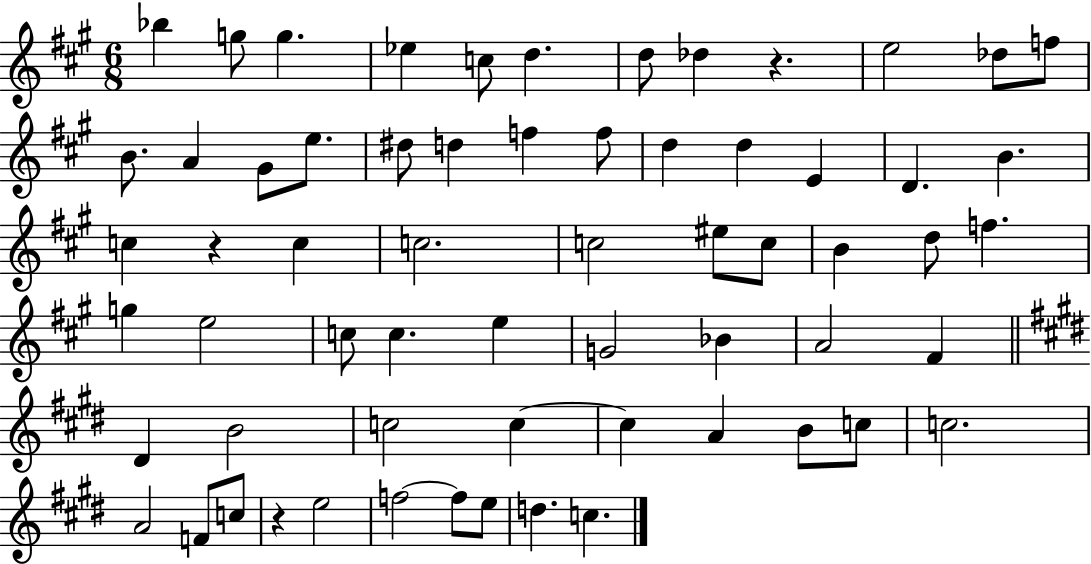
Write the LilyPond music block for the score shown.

{
  \clef treble
  \numericTimeSignature
  \time 6/8
  \key a \major
  bes''4 g''8 g''4. | ees''4 c''8 d''4. | d''8 des''4 r4. | e''2 des''8 f''8 | \break b'8. a'4 gis'8 e''8. | dis''8 d''4 f''4 f''8 | d''4 d''4 e'4 | d'4. b'4. | \break c''4 r4 c''4 | c''2. | c''2 eis''8 c''8 | b'4 d''8 f''4. | \break g''4 e''2 | c''8 c''4. e''4 | g'2 bes'4 | a'2 fis'4 | \break \bar "||" \break \key e \major dis'4 b'2 | c''2 c''4~ | c''4 a'4 b'8 c''8 | c''2. | \break a'2 f'8 c''8 | r4 e''2 | f''2~ f''8 e''8 | d''4. c''4. | \break \bar "|."
}